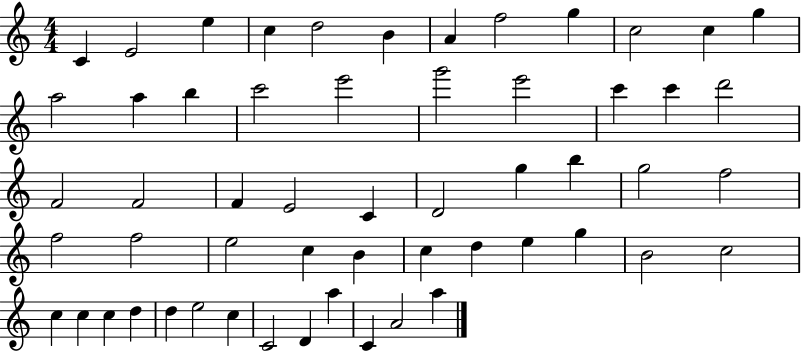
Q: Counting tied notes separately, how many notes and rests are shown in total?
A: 56